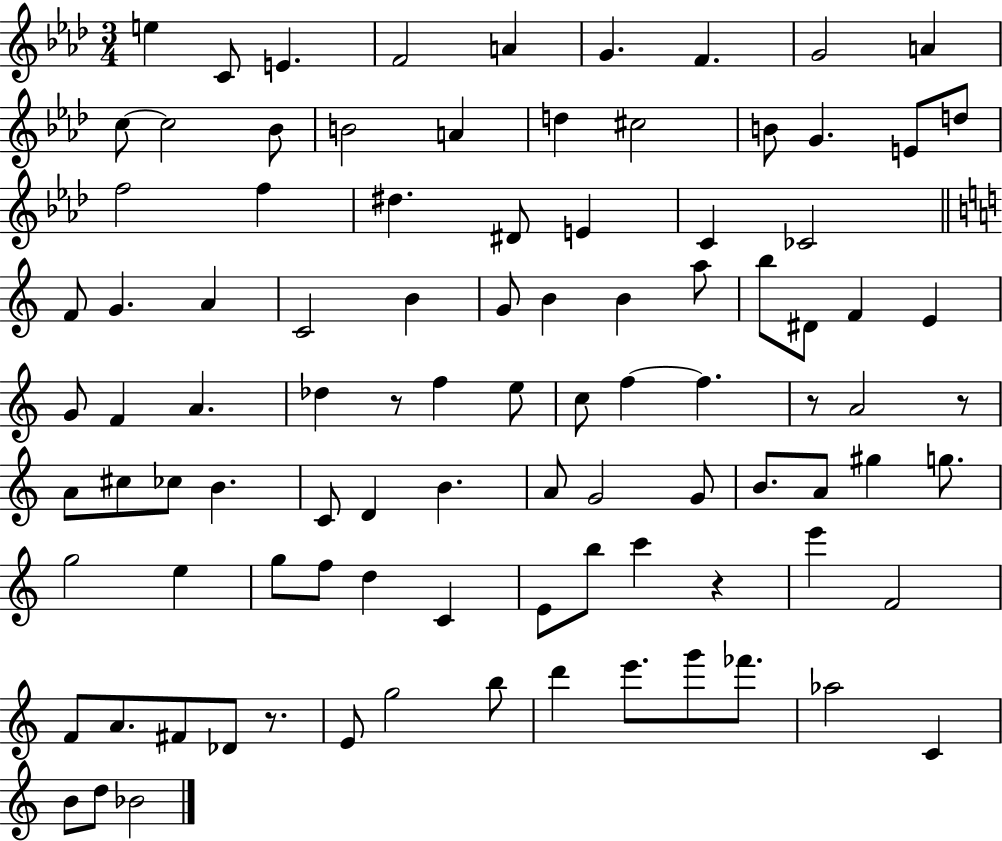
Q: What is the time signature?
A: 3/4